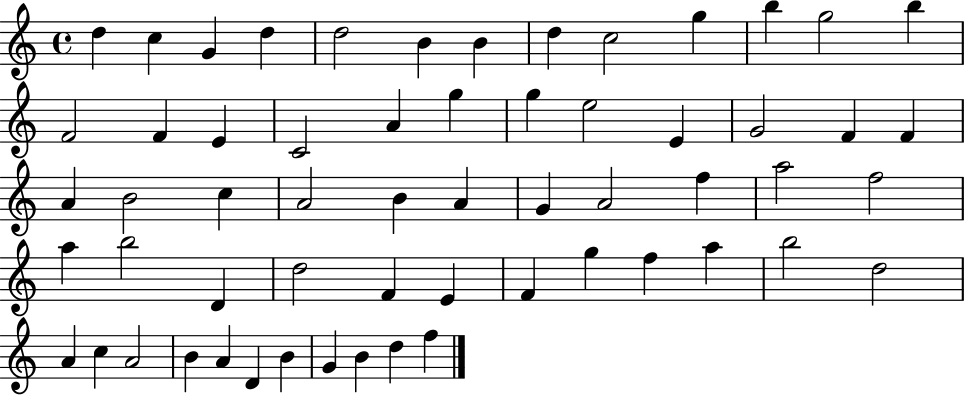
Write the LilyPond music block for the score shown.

{
  \clef treble
  \time 4/4
  \defaultTimeSignature
  \key c \major
  d''4 c''4 g'4 d''4 | d''2 b'4 b'4 | d''4 c''2 g''4 | b''4 g''2 b''4 | \break f'2 f'4 e'4 | c'2 a'4 g''4 | g''4 e''2 e'4 | g'2 f'4 f'4 | \break a'4 b'2 c''4 | a'2 b'4 a'4 | g'4 a'2 f''4 | a''2 f''2 | \break a''4 b''2 d'4 | d''2 f'4 e'4 | f'4 g''4 f''4 a''4 | b''2 d''2 | \break a'4 c''4 a'2 | b'4 a'4 d'4 b'4 | g'4 b'4 d''4 f''4 | \bar "|."
}